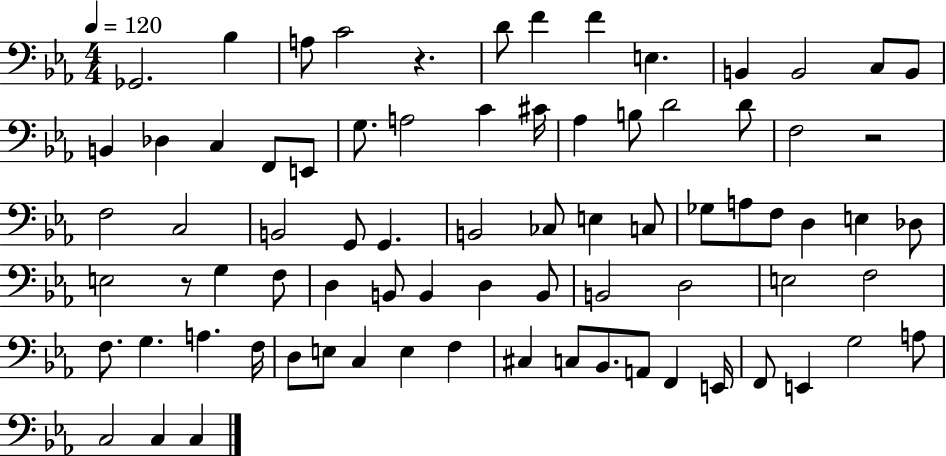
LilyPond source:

{
  \clef bass
  \numericTimeSignature
  \time 4/4
  \key ees \major
  \tempo 4 = 120
  ges,2. bes4 | a8 c'2 r4. | d'8 f'4 f'4 e4. | b,4 b,2 c8 b,8 | \break b,4 des4 c4 f,8 e,8 | g8. a2 c'4 cis'16 | aes4 b8 d'2 d'8 | f2 r2 | \break f2 c2 | b,2 g,8 g,4. | b,2 ces8 e4 c8 | ges8 a8 f8 d4 e4 des8 | \break e2 r8 g4 f8 | d4 b,8 b,4 d4 b,8 | b,2 d2 | e2 f2 | \break f8. g4. a4. f16 | d8 e8 c4 e4 f4 | cis4 c8 bes,8. a,8 f,4 e,16 | f,8 e,4 g2 a8 | \break c2 c4 c4 | \bar "|."
}